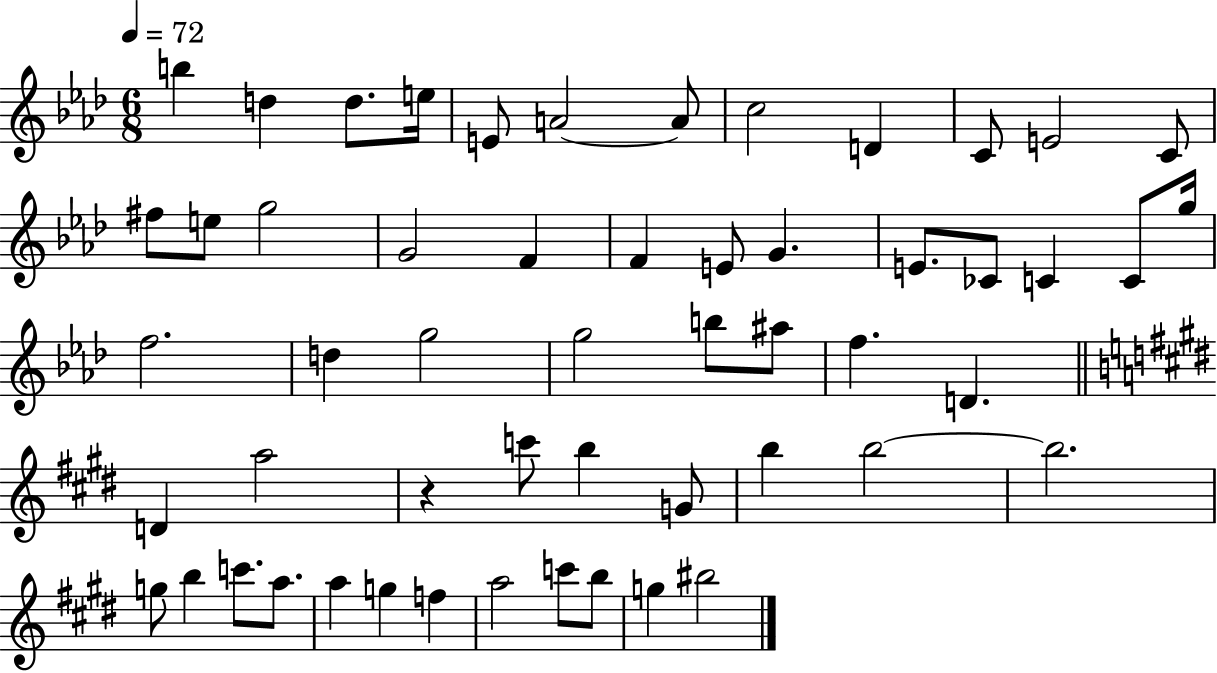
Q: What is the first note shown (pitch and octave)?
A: B5